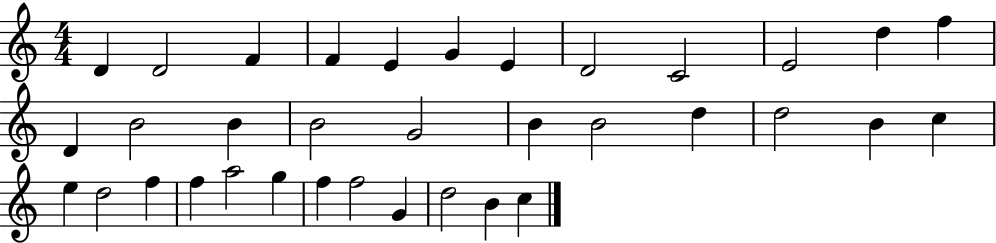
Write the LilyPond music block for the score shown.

{
  \clef treble
  \numericTimeSignature
  \time 4/4
  \key c \major
  d'4 d'2 f'4 | f'4 e'4 g'4 e'4 | d'2 c'2 | e'2 d''4 f''4 | \break d'4 b'2 b'4 | b'2 g'2 | b'4 b'2 d''4 | d''2 b'4 c''4 | \break e''4 d''2 f''4 | f''4 a''2 g''4 | f''4 f''2 g'4 | d''2 b'4 c''4 | \break \bar "|."
}